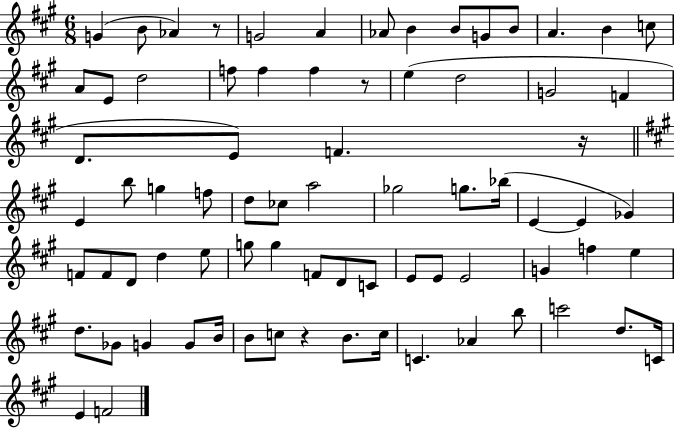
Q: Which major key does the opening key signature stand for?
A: A major